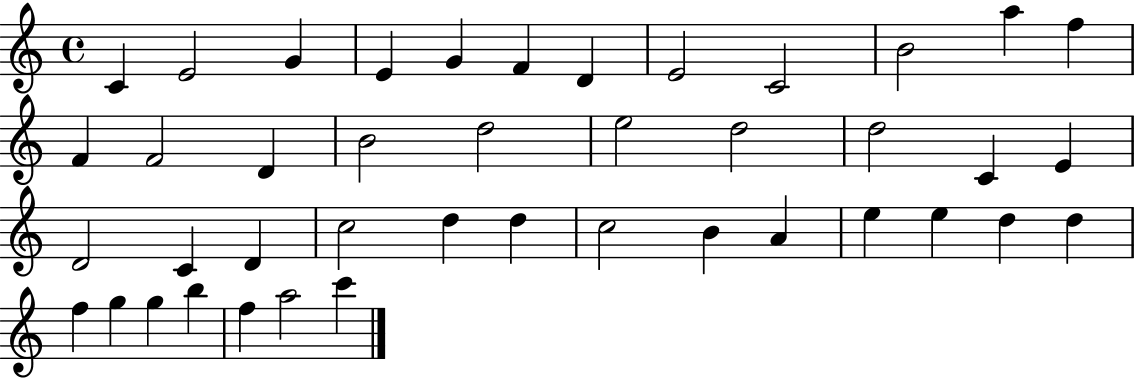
{
  \clef treble
  \time 4/4
  \defaultTimeSignature
  \key c \major
  c'4 e'2 g'4 | e'4 g'4 f'4 d'4 | e'2 c'2 | b'2 a''4 f''4 | \break f'4 f'2 d'4 | b'2 d''2 | e''2 d''2 | d''2 c'4 e'4 | \break d'2 c'4 d'4 | c''2 d''4 d''4 | c''2 b'4 a'4 | e''4 e''4 d''4 d''4 | \break f''4 g''4 g''4 b''4 | f''4 a''2 c'''4 | \bar "|."
}